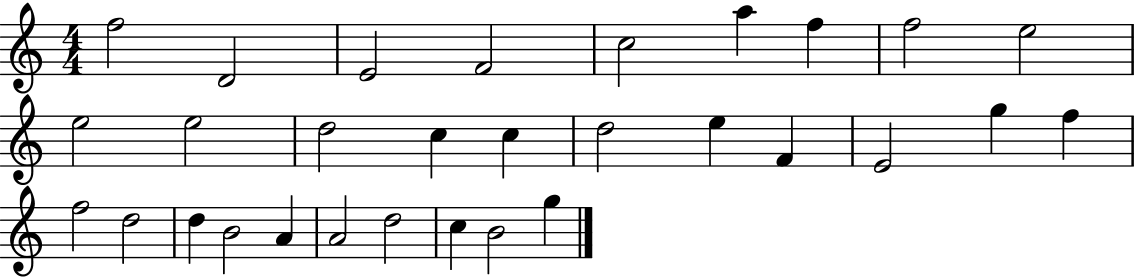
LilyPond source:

{
  \clef treble
  \numericTimeSignature
  \time 4/4
  \key c \major
  f''2 d'2 | e'2 f'2 | c''2 a''4 f''4 | f''2 e''2 | \break e''2 e''2 | d''2 c''4 c''4 | d''2 e''4 f'4 | e'2 g''4 f''4 | \break f''2 d''2 | d''4 b'2 a'4 | a'2 d''2 | c''4 b'2 g''4 | \break \bar "|."
}